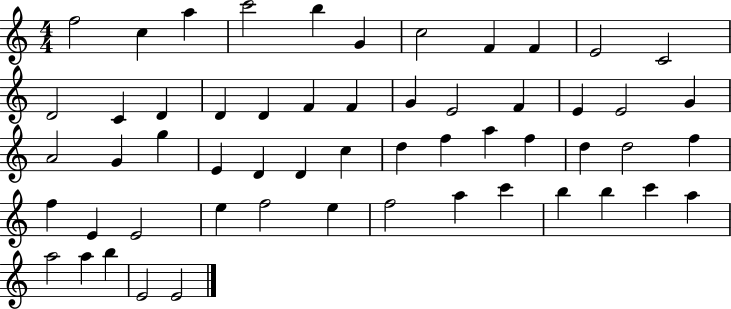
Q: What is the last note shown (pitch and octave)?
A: E4